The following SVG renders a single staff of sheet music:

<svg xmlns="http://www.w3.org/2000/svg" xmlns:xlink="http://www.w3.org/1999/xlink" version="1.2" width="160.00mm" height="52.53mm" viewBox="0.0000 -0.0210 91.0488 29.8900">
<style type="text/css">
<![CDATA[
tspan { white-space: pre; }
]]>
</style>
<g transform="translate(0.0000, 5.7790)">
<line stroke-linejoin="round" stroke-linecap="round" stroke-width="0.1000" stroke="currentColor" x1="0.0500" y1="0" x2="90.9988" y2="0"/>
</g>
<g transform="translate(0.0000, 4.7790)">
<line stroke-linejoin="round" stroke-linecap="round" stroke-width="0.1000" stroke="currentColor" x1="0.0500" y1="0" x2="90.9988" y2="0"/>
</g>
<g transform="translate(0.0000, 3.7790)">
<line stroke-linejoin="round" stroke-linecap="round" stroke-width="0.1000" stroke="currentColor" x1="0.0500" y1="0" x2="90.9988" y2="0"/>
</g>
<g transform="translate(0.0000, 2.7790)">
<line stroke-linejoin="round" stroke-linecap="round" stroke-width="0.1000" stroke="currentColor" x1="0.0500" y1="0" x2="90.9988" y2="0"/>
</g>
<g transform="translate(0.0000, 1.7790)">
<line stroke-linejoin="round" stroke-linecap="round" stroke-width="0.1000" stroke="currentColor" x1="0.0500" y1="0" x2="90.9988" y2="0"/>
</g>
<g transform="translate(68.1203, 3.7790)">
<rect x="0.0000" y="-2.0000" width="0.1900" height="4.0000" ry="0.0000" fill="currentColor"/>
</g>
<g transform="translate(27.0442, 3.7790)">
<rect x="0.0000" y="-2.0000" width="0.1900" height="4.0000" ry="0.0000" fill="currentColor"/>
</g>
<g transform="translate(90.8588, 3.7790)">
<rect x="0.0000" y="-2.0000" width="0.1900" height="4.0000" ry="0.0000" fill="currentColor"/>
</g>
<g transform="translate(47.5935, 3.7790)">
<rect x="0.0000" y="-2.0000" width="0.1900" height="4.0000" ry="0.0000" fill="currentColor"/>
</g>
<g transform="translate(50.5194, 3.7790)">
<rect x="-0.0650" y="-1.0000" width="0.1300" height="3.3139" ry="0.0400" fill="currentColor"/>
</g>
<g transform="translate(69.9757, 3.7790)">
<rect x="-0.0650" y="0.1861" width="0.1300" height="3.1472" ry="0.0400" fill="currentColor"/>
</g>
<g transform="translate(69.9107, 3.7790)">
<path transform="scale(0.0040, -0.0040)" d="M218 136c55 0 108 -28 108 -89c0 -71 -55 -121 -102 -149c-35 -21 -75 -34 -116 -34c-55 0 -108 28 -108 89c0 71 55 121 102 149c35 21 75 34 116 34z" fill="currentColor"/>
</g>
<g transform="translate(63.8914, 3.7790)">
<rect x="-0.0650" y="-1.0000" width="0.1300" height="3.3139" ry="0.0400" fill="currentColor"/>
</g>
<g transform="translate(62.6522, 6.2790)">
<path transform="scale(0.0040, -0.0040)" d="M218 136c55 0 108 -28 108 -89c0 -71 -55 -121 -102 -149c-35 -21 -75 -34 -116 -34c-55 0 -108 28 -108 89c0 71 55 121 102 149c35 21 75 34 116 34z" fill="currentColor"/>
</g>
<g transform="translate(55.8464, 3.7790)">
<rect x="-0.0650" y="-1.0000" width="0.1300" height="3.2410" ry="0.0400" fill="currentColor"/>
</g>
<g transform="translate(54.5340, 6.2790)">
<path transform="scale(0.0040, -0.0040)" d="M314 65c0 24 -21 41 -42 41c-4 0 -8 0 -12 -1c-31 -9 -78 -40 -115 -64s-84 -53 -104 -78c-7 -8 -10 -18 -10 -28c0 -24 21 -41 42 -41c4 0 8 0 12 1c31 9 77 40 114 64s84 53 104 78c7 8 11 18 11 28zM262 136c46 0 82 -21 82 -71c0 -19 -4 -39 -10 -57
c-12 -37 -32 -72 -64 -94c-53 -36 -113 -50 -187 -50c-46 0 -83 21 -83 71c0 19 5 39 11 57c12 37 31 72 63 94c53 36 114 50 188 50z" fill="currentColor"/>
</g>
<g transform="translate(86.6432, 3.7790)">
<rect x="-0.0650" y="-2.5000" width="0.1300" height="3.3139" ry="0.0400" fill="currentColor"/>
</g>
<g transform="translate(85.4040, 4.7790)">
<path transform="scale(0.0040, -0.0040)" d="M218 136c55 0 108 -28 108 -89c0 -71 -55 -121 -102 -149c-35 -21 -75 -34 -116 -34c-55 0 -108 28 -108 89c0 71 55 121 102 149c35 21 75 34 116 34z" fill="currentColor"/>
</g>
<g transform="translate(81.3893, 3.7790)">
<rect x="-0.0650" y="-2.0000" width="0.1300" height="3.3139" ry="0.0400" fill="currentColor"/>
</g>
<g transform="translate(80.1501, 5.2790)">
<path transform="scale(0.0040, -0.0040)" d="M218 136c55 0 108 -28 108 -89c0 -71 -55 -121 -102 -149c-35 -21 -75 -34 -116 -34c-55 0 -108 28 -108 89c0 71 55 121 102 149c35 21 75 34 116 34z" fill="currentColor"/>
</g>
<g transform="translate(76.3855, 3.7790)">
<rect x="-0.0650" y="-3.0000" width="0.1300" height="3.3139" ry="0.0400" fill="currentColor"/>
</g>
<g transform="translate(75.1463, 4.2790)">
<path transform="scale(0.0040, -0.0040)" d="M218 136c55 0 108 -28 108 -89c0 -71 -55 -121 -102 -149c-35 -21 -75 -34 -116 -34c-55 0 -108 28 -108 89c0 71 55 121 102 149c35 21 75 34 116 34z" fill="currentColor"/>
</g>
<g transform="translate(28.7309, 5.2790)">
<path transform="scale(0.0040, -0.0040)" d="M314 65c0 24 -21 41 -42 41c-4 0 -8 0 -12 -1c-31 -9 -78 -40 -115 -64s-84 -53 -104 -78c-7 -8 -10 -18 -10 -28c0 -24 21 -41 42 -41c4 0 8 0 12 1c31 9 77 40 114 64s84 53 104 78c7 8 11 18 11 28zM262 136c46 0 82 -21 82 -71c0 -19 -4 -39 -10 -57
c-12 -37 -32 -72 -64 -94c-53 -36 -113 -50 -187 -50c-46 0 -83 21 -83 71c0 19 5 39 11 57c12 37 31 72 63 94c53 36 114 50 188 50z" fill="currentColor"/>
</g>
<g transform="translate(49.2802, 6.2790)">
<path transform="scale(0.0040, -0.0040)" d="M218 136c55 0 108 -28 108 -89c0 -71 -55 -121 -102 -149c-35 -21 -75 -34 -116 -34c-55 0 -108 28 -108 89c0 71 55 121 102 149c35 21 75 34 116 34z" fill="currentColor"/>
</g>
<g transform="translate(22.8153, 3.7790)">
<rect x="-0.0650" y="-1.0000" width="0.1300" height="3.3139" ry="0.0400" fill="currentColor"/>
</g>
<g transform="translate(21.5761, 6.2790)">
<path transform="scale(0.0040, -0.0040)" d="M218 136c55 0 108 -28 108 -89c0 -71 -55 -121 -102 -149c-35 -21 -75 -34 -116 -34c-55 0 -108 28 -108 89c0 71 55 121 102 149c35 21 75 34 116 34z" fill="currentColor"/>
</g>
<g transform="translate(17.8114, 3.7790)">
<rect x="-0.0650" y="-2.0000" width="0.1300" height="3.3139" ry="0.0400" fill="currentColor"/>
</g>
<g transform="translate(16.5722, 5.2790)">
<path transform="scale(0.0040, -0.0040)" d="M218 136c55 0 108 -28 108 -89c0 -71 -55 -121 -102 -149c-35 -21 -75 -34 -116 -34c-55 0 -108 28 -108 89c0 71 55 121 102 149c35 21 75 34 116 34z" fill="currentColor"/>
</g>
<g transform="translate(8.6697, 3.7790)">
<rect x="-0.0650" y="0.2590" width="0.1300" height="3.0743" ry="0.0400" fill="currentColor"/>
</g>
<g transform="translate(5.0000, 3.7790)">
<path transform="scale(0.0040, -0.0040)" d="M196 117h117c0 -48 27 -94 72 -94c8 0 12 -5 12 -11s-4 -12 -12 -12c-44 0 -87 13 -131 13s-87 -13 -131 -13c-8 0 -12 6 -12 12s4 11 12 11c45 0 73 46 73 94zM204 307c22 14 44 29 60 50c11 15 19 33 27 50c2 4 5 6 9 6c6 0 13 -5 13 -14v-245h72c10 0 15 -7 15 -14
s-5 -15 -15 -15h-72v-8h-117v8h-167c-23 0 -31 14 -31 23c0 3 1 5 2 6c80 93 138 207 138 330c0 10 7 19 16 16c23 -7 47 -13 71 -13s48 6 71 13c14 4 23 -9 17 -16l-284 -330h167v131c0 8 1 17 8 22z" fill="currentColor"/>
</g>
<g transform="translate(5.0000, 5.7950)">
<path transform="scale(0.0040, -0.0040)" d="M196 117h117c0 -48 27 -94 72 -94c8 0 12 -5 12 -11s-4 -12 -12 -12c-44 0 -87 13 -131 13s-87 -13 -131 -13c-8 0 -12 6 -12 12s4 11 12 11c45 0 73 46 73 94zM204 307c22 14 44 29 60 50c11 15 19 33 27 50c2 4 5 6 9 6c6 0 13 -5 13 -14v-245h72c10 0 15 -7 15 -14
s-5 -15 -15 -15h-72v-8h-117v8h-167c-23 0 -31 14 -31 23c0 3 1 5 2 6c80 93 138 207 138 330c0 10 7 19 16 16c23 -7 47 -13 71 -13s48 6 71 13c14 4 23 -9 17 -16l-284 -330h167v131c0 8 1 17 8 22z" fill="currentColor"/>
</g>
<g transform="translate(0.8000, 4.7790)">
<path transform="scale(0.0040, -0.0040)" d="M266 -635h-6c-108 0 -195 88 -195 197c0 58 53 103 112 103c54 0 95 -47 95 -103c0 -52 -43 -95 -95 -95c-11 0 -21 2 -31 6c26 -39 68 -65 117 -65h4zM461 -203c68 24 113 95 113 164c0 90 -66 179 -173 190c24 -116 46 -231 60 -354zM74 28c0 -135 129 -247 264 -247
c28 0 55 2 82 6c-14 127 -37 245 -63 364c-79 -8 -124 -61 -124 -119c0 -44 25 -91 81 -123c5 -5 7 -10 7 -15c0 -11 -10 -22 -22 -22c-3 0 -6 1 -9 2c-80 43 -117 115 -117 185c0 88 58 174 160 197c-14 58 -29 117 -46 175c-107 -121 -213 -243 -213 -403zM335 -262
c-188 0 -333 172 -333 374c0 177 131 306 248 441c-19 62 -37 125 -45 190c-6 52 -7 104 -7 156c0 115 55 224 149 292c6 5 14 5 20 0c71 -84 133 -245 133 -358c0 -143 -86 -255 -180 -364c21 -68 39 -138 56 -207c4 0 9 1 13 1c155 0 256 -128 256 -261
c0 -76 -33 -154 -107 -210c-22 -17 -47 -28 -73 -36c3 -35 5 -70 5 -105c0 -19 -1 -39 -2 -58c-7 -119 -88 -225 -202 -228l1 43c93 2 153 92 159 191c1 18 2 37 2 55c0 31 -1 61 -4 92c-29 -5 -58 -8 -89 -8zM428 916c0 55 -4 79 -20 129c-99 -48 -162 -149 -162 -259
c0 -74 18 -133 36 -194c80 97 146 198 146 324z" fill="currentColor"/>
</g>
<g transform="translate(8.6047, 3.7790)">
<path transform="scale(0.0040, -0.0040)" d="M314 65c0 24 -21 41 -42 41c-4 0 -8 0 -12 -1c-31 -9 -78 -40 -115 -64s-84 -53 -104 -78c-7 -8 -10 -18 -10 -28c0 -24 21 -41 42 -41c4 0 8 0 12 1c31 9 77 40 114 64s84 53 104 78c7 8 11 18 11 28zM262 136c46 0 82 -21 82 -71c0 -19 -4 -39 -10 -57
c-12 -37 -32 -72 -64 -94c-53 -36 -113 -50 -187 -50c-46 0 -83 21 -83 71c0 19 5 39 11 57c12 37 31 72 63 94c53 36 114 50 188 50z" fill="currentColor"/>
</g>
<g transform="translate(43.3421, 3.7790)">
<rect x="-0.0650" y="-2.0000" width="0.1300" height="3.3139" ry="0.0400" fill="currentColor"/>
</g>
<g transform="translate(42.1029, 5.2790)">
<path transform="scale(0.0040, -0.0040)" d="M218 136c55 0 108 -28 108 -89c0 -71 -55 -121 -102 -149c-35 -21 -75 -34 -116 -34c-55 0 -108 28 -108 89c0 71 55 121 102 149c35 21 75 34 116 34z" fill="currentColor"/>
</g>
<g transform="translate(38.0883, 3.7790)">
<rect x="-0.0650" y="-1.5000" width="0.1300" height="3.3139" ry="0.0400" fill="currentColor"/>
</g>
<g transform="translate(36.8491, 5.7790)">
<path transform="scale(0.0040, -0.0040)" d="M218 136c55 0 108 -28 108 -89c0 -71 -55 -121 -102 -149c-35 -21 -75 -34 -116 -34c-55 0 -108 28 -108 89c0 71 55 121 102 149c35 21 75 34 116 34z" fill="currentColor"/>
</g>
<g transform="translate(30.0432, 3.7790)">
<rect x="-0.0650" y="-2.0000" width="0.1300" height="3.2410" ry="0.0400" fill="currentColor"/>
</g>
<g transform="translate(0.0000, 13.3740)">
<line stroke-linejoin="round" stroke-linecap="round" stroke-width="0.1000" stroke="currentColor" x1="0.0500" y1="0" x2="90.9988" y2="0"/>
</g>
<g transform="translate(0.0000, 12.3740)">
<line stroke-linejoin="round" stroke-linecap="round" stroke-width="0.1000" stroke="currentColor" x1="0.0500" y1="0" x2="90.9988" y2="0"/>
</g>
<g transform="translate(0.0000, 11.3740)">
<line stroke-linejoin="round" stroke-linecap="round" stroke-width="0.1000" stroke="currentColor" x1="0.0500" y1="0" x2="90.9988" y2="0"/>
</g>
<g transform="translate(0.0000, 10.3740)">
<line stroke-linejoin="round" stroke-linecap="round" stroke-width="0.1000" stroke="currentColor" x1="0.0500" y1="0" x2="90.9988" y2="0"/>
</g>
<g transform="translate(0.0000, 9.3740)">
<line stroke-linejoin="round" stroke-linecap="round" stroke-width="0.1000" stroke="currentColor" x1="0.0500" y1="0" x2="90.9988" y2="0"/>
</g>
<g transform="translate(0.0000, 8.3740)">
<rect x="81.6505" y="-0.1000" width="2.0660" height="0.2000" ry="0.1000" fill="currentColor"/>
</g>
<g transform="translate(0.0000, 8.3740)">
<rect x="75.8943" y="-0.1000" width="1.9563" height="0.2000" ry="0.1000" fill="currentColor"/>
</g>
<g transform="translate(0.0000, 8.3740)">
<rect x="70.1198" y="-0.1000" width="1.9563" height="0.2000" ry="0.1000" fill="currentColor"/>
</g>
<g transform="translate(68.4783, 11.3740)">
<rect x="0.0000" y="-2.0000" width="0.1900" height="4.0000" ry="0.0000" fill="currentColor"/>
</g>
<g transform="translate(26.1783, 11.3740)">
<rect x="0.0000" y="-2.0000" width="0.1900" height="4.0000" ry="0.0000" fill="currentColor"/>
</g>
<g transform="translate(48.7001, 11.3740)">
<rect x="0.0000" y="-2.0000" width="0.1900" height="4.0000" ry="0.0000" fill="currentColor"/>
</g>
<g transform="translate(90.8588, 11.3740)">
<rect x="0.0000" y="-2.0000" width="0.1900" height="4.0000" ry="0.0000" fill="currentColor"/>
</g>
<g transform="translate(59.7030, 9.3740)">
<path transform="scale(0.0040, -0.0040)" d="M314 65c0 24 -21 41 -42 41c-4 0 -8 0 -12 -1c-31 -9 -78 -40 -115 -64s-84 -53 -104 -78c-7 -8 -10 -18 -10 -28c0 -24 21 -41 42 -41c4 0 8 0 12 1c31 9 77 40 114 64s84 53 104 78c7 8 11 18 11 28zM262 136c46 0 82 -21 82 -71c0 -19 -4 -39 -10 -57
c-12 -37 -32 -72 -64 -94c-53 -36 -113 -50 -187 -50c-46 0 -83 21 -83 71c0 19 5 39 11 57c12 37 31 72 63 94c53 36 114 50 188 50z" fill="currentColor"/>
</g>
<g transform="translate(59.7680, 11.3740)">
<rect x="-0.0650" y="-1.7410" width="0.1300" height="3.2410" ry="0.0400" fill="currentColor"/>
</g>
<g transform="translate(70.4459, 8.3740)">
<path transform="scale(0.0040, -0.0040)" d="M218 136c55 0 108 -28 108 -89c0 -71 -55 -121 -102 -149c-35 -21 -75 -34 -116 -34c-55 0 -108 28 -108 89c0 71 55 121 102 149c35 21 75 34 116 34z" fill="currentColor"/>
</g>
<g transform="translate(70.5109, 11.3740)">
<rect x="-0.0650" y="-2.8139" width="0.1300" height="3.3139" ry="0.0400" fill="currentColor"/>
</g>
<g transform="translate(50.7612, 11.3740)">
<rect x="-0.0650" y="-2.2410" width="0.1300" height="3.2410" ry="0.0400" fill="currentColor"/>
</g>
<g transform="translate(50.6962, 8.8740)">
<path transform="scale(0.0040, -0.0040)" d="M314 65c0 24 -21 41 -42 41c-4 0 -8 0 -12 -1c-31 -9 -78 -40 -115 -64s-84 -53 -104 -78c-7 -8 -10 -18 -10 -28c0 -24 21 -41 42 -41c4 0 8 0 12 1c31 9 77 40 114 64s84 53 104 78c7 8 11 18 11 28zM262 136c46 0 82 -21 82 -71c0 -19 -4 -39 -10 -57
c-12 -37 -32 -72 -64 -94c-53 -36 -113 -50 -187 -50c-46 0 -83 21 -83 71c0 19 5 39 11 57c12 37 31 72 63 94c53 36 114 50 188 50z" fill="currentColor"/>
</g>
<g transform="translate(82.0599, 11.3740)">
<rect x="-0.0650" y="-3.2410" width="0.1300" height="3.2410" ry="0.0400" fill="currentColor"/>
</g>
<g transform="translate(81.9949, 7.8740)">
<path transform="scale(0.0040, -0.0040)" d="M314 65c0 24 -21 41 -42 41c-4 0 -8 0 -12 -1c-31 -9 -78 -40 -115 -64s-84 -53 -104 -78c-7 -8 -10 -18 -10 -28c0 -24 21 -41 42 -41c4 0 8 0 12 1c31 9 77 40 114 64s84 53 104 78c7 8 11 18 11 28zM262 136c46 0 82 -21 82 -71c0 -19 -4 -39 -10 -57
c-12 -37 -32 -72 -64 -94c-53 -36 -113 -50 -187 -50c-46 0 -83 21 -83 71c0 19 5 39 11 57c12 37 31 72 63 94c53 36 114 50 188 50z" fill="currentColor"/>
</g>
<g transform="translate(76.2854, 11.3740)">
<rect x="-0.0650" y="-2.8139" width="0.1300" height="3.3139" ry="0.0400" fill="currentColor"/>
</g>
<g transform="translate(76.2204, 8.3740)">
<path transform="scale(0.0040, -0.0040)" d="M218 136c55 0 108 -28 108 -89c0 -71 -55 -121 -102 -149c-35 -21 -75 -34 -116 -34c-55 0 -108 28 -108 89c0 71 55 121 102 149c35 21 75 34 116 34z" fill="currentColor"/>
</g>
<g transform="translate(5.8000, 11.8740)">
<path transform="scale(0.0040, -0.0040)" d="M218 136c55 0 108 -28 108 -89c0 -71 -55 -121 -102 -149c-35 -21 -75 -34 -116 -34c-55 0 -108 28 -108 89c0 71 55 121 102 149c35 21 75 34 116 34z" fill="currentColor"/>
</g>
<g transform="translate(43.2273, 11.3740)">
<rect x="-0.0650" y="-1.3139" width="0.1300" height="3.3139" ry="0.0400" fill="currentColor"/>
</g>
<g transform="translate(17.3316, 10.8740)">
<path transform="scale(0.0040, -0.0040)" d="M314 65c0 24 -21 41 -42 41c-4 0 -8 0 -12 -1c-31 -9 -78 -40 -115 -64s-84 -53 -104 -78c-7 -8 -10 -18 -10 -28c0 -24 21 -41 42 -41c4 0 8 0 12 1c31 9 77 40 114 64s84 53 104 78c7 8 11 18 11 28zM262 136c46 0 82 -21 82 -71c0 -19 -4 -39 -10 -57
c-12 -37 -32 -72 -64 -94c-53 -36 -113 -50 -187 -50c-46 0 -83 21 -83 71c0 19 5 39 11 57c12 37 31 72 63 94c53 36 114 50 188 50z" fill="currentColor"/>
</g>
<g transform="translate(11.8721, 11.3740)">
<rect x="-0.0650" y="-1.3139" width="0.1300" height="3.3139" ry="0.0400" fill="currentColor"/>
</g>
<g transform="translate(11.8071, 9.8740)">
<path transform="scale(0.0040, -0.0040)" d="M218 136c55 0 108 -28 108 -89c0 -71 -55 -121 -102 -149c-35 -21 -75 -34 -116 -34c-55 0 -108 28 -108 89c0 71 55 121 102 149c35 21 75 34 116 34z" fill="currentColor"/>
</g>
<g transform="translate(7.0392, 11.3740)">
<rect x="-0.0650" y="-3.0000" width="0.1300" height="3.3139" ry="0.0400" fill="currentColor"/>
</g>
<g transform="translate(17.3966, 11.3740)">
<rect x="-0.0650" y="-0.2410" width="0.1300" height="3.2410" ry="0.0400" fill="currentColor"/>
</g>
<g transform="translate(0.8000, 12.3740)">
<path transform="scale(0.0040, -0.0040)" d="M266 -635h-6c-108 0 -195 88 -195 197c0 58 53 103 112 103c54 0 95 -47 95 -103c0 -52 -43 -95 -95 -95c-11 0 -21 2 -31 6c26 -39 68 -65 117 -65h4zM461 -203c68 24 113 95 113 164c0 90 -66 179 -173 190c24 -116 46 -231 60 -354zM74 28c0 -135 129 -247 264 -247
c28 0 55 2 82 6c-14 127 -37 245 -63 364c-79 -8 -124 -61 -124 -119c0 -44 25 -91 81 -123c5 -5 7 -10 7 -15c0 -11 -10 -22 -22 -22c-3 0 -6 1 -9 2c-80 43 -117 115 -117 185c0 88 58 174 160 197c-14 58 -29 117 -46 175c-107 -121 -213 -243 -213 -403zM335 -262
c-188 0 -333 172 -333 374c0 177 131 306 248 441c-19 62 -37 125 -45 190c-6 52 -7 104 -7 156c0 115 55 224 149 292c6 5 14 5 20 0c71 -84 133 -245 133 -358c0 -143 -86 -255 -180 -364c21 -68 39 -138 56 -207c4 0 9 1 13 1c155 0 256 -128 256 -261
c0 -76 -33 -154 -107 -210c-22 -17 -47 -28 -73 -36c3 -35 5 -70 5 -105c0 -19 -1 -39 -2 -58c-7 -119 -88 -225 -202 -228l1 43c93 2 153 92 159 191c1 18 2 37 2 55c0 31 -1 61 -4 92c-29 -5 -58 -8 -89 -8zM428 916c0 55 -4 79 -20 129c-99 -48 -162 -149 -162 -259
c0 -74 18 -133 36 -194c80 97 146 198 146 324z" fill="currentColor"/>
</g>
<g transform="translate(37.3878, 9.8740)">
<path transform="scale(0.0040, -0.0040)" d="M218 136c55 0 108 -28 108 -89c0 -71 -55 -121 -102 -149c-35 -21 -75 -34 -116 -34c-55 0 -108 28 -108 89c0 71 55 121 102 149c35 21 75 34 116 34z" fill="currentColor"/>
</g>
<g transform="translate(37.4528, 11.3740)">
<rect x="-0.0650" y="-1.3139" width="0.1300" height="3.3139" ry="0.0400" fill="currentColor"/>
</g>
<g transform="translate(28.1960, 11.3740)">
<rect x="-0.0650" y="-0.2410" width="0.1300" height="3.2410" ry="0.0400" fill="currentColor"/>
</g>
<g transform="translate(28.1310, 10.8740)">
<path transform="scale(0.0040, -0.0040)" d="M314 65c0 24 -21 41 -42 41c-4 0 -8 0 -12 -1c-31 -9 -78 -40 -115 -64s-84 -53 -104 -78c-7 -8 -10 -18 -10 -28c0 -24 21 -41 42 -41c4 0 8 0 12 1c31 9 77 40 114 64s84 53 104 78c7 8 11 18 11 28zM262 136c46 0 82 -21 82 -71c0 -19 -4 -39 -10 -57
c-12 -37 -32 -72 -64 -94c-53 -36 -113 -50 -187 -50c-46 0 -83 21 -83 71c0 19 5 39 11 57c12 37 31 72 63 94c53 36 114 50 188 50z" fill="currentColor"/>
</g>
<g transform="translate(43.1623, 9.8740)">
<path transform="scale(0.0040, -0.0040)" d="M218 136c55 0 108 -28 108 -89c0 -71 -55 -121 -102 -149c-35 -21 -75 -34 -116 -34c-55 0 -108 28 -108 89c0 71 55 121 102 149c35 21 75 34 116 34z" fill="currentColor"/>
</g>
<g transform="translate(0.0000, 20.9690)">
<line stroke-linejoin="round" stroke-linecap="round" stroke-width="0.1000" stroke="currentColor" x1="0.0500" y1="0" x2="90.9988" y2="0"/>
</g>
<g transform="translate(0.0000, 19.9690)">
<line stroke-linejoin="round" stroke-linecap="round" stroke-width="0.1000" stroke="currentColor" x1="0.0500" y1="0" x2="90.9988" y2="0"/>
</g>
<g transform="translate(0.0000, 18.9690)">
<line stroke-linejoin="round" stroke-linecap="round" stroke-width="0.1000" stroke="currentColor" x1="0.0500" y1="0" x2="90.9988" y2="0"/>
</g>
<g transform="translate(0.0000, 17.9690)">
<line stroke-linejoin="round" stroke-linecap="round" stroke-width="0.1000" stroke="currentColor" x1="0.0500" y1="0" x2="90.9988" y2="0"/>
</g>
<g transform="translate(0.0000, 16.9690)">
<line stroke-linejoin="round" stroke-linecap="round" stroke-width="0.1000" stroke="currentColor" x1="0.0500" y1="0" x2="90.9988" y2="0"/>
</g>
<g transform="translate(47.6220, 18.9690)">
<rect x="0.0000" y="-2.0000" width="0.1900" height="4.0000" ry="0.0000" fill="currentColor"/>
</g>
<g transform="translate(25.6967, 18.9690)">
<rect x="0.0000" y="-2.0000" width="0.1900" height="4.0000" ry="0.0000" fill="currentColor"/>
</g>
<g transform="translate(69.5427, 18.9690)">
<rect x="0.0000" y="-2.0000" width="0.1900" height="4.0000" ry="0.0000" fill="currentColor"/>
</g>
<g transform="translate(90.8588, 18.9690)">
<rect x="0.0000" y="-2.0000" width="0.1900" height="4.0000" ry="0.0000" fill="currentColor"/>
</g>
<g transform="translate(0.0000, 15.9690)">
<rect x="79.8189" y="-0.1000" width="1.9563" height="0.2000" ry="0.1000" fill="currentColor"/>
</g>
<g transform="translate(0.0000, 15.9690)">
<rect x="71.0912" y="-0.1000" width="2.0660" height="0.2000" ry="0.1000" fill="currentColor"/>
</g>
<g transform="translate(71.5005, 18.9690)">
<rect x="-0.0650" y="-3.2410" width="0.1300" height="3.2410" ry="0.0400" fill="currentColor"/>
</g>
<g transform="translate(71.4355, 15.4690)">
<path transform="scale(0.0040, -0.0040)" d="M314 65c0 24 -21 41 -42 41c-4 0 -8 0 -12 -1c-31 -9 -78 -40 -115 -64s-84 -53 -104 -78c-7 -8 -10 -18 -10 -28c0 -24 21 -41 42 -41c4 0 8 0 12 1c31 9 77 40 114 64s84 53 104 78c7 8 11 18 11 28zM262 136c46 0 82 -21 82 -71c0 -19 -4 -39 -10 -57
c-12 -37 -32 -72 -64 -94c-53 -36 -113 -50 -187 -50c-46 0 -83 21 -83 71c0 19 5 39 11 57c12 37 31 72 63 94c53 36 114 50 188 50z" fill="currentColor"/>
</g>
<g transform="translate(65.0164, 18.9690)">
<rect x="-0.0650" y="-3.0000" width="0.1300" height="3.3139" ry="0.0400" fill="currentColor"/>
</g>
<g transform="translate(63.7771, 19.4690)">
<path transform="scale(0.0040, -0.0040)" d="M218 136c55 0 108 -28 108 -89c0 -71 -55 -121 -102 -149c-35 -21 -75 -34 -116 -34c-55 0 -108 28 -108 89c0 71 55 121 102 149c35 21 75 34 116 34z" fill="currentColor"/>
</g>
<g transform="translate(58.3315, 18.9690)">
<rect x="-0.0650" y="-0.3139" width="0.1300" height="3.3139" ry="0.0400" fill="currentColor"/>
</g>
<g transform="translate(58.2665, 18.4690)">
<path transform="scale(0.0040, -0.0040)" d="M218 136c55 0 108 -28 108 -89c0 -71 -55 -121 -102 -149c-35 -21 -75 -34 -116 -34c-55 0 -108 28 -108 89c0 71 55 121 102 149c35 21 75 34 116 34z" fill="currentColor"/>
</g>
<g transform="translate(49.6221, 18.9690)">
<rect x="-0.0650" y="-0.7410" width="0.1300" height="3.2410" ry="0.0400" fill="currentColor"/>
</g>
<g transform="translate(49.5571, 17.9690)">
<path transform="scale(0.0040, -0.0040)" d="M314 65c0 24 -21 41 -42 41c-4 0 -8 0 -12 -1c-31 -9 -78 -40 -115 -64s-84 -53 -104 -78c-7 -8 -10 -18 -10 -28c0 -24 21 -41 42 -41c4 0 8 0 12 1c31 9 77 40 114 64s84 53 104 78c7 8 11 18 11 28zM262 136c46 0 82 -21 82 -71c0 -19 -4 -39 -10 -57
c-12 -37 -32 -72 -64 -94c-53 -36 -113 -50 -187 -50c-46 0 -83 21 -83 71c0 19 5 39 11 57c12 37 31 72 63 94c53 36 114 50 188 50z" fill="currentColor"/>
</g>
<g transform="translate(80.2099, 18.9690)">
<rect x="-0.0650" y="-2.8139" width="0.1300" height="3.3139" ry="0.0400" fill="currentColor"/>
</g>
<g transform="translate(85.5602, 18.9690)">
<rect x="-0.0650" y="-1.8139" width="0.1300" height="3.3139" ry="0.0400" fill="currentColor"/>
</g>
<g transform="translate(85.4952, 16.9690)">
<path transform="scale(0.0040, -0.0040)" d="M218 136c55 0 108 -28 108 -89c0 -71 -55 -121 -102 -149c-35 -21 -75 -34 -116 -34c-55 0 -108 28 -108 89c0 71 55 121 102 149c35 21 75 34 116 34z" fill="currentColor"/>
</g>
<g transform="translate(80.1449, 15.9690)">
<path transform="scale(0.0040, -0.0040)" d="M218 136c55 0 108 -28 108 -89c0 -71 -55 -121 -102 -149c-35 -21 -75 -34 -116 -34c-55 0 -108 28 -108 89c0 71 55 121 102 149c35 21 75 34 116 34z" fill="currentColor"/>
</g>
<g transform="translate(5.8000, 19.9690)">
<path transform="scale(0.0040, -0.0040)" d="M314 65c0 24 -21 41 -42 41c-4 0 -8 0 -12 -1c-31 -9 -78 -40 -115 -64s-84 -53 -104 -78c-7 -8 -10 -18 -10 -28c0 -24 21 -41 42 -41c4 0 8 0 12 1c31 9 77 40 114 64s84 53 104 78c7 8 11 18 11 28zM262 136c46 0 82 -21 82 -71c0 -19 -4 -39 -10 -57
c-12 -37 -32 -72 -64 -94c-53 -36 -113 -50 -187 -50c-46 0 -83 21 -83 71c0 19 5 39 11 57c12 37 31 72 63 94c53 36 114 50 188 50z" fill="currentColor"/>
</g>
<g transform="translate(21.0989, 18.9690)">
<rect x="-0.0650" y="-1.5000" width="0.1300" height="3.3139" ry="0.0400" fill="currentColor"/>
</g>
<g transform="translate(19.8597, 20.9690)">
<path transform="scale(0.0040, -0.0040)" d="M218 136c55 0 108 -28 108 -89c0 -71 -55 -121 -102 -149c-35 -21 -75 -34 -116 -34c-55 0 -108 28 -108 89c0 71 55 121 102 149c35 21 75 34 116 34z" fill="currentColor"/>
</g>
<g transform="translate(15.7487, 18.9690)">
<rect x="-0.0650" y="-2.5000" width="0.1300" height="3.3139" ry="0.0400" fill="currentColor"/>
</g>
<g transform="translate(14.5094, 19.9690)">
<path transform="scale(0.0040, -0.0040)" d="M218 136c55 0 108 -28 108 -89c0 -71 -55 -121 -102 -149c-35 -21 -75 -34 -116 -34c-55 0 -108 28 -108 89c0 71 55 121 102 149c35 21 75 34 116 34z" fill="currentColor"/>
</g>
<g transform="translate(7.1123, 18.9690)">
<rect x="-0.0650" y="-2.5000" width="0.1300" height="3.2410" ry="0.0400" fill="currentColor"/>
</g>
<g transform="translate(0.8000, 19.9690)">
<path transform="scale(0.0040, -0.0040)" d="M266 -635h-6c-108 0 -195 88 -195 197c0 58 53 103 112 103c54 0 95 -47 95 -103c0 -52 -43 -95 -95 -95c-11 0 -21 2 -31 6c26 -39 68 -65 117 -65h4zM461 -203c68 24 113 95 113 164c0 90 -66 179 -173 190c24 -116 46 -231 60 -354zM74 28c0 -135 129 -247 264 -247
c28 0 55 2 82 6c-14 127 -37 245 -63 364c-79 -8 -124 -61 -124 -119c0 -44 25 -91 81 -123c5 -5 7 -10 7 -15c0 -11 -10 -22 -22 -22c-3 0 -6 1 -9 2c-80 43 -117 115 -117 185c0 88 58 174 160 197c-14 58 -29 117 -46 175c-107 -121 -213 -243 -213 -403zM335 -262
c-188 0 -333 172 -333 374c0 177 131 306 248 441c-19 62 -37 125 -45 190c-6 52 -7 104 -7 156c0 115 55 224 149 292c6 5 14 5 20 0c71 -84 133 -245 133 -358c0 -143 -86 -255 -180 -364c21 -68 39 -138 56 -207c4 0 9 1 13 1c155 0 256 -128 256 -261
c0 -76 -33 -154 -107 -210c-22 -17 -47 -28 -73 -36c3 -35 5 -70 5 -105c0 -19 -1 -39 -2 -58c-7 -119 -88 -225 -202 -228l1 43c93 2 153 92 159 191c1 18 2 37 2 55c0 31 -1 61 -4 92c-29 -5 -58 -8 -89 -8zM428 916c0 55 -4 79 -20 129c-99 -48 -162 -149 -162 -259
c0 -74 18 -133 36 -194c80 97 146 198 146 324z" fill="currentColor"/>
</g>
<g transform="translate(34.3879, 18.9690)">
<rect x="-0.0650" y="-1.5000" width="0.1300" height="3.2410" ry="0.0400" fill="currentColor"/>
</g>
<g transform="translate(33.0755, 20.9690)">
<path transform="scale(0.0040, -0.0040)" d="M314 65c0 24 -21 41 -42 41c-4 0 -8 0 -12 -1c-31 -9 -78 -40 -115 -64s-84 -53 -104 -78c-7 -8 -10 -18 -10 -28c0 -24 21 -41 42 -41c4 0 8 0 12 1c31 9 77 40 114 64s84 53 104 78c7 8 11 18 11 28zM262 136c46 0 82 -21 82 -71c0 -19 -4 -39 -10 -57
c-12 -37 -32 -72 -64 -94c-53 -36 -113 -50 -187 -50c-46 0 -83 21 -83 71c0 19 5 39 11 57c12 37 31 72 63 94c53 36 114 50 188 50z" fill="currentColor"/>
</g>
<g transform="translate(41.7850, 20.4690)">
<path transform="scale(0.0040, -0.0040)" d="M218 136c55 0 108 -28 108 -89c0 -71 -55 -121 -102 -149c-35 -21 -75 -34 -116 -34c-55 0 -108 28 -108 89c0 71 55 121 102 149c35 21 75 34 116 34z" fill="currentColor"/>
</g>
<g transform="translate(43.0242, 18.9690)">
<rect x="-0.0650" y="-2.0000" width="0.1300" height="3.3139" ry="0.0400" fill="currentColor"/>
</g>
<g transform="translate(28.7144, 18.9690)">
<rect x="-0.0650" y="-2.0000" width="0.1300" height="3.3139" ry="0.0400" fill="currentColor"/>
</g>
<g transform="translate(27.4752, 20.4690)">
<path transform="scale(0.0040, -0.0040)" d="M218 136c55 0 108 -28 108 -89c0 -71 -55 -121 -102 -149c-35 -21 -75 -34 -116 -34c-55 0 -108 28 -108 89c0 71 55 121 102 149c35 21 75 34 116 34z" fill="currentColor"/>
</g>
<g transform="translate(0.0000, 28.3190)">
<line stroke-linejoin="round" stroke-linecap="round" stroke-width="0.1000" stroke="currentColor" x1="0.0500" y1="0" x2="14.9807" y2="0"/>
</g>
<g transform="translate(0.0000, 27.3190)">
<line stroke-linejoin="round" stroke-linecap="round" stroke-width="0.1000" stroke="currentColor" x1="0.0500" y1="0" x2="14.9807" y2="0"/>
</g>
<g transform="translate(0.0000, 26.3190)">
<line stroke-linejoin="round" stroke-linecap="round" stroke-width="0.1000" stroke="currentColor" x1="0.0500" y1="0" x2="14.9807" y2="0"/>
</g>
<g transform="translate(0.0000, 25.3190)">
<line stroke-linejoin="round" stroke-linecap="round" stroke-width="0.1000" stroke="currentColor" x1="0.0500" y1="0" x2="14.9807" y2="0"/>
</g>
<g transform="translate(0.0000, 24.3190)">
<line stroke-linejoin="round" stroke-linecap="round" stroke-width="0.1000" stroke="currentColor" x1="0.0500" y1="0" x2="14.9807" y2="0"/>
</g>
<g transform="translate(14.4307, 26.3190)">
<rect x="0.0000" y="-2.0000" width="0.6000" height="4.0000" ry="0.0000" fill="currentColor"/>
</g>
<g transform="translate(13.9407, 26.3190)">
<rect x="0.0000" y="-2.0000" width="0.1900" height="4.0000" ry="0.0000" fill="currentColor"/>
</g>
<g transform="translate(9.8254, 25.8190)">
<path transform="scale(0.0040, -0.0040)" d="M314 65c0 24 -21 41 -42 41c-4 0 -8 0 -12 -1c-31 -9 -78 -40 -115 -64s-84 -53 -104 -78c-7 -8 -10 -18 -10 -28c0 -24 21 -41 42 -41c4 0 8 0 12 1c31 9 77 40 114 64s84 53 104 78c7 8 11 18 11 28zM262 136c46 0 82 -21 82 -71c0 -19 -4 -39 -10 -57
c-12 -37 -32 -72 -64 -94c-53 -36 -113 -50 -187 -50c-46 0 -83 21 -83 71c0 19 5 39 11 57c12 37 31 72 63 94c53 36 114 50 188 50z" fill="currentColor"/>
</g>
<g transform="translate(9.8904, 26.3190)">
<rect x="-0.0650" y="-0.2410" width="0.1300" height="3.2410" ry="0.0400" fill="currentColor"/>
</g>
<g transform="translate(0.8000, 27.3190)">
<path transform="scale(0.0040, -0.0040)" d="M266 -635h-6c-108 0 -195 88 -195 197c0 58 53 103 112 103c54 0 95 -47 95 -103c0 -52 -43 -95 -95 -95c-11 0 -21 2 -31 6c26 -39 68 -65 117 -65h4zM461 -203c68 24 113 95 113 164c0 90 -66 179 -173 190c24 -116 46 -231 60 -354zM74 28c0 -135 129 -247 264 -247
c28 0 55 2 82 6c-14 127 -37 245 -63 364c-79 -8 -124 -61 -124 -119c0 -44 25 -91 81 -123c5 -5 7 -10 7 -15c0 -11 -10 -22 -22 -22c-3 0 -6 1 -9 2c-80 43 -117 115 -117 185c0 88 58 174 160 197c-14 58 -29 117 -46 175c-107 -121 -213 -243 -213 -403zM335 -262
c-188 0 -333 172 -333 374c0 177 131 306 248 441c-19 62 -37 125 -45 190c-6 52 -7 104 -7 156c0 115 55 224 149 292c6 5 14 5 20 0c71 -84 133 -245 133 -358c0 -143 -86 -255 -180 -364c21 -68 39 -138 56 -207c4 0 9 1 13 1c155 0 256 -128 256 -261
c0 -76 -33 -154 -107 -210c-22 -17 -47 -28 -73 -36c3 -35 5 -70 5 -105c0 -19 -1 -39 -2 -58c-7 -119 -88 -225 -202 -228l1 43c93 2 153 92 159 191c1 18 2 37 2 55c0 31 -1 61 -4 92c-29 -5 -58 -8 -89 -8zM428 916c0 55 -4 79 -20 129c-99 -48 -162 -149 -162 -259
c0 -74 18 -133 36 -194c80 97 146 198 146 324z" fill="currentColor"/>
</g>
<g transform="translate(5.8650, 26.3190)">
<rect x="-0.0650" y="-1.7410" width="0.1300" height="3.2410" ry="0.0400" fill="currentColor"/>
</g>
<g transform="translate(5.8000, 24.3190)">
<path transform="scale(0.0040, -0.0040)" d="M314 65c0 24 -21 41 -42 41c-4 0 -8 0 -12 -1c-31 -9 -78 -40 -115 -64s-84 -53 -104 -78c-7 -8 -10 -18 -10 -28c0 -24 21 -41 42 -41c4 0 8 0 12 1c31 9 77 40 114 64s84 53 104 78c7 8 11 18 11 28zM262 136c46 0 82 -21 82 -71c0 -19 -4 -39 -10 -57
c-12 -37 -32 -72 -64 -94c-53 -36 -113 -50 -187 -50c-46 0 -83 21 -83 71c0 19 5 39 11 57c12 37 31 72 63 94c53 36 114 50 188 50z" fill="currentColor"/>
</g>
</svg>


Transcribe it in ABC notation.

X:1
T:
M:4/4
L:1/8
K:C
B4 F2 D2 | F4 E2 F2 | D2 D4 D2 | B2 A2 F2 G2 |
A2 e2 c4 | c4 e2 e2 | g4 f4 | a2 a2 b4 |
G4 G2 E2 | F2 E4 F2 | d4 c2 A2 | b4 a2 f2 |
f4 c4 |]